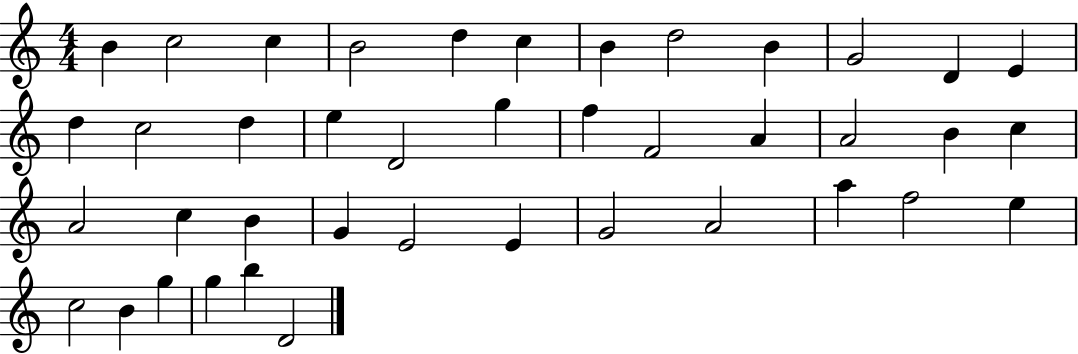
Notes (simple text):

B4/q C5/h C5/q B4/h D5/q C5/q B4/q D5/h B4/q G4/h D4/q E4/q D5/q C5/h D5/q E5/q D4/h G5/q F5/q F4/h A4/q A4/h B4/q C5/q A4/h C5/q B4/q G4/q E4/h E4/q G4/h A4/h A5/q F5/h E5/q C5/h B4/q G5/q G5/q B5/q D4/h